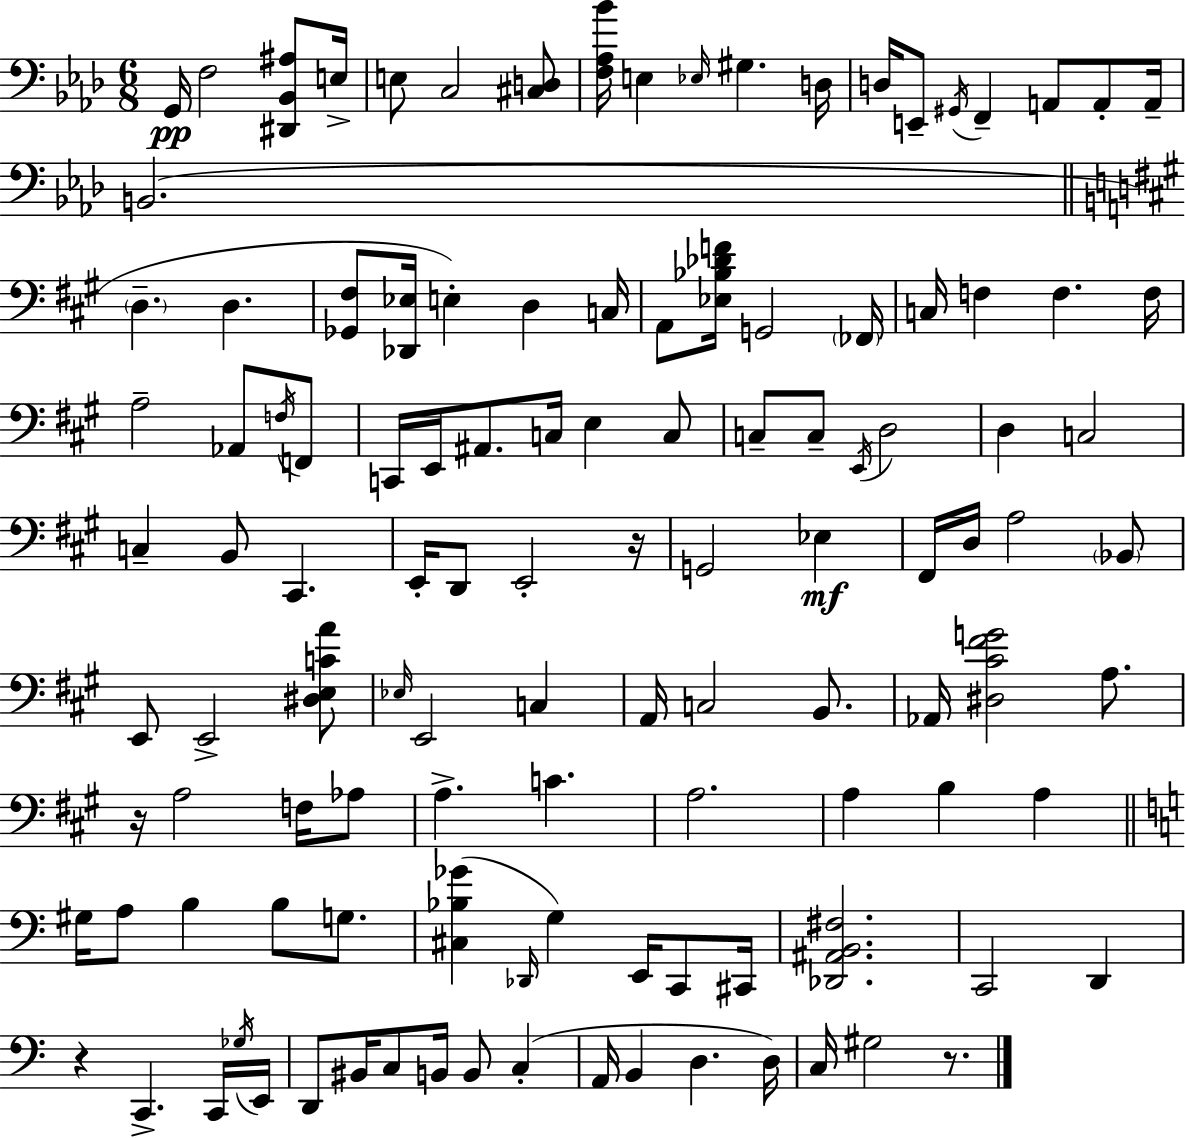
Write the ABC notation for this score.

X:1
T:
M:6/8
L:1/8
K:Fm clef=bass
!pp!G,,/2 F,4 [^D,,B,,^A,] !accent!=E,/2 | =E, C,4 [^C,=D,] | [F,A,B]/2 =E,2 {_E,/2} ^G,3 =D,/2 | =D,/2 !tenuto!=E,, {/^G,,/2} !tenuto!F,,2 =A,, .=A,, !tenuto!=A,,/2 |
(=B,,6 ||
K:A clef=bass
!tenuto!D,3 D,3 | [_G,,F,] [_D,,_E,]/2 .=E,2) =D,2 =C,/2 | A,, [_E,_B,_D=F]/2 =G,,4 _F,,/2 | =C,/2 =F,2 =F,3 =F,/2 |
!tenuto!A,4 _A,, {/=F,/2} =F,, | =C,,/2 E,,/2 ^A,,3/2 =C,/2 E,2 =C, | !tenuto!=C, !tenuto!=C, {/E,,/2} D,4 | D,2 =C,4 |
!tenuto!=C,2 B,, ^C,,3 | .E,,/2 D,, .E,,4 z/2 | =G,,4 !mf!_E,2 | F,,/2 D,/2 A,4 _B,, |
E,, !accent!E,,4 [^D,E,=CA] | {_E,/2} =E,,4 =C,2 | A,,/2 =C,4 B,,3/2 | _A,,/2 [^D,CF=G]4 =A,3/2 |
z/2 A,4 =F,/2 _A, | !accent!A,3 =C3 | A,6 | A,2 B,2 A,2 ||
K:C clef=bass
^G,/2 A, B,2 B, =G,3/2 | ([^C,_B,_G]2 {_D,,/2} =G,2) E,,/2 =C,, ^C,,/2 | [_D,,^A,,B,,^F,]6 | C,,4 D,,2 |
z2 !accent!C,,3 C,,/2 {/_G,/2} E,,/2 | D,, ^B,,/2 C, =B,,/2 =B,, (.C,2 | A,,/2 B,,2 D,3 D,/2) | C,/2 ^G,4 z3/2 |]